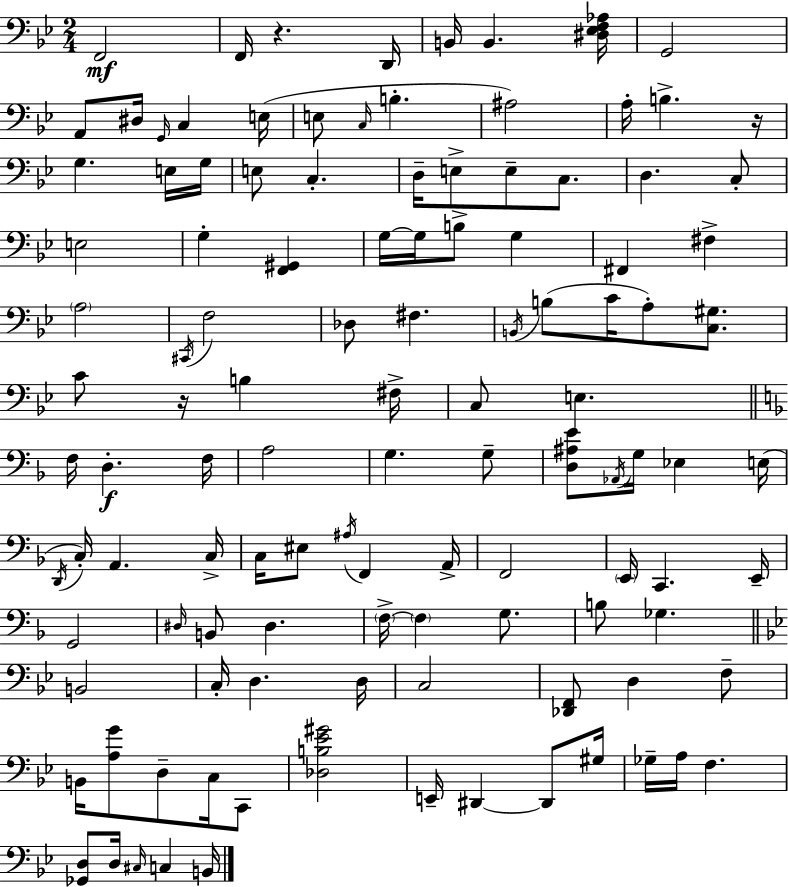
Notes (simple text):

F2/h F2/s R/q. D2/s B2/s B2/q. [D#3,Eb3,F3,Ab3]/s G2/h A2/e D#3/s {G2/s} C3/q E3/s E3/e {C3/s} B3/q. A#3/h A3/s B3/q. R/s G3/q. E3/s G3/s E3/e C3/q. D3/s E3/e E3/e C3/e. D3/q. C3/e E3/h G3/q [F2,G#2]/q G3/s G3/s B3/e G3/q F#2/q F#3/q A3/h {C#2/s} F3/h Db3/e F#3/q. {B2/s} B3/e C4/s A3/e [C3,G#3]/e. C4/e R/s B3/q F#3/s C3/e E3/q. F3/s D3/q. F3/s A3/h G3/q. G3/e [D3,A#3,E4]/e {Ab2/s} G3/s Eb3/q E3/s {D2/s} C3/s A2/q. C3/s C3/s E#3/e {A#3/s} F2/q A2/s F2/h E2/s C2/q. E2/s G2/h {D#3/s} B2/e D#3/q. F3/s F3/q G3/e. B3/e Gb3/q. B2/h C3/s D3/q. D3/s C3/h [Db2,F2]/e D3/q F3/e B2/s [A3,G4]/e D3/e C3/s C2/e [Db3,B3,Eb4,G#4]/h E2/s D#2/q D#2/e G#3/s Gb3/s A3/s F3/q. [Gb2,D3]/e D3/s {C#3/s} C3/q B2/s